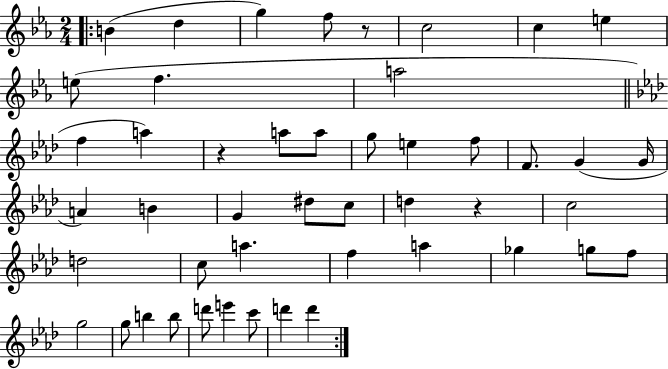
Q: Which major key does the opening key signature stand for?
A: Eb major